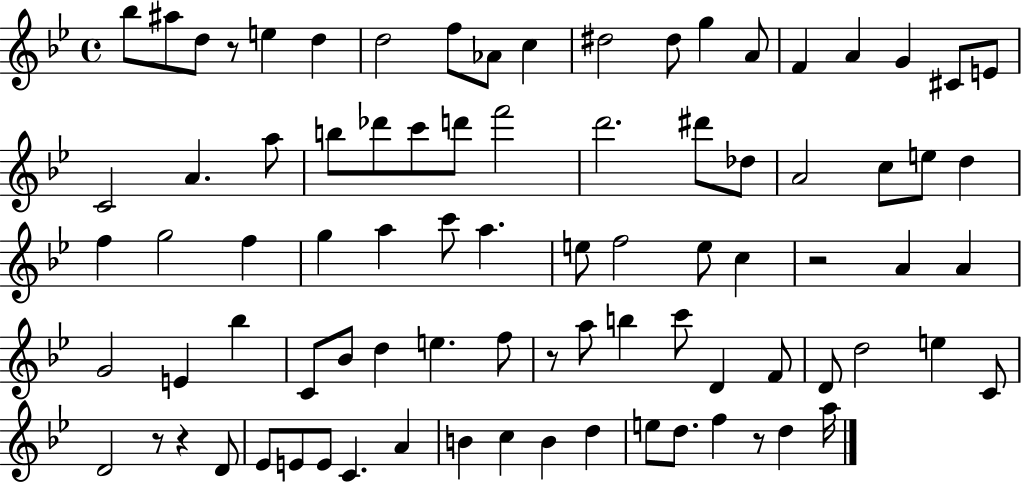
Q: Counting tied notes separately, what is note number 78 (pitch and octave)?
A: D5